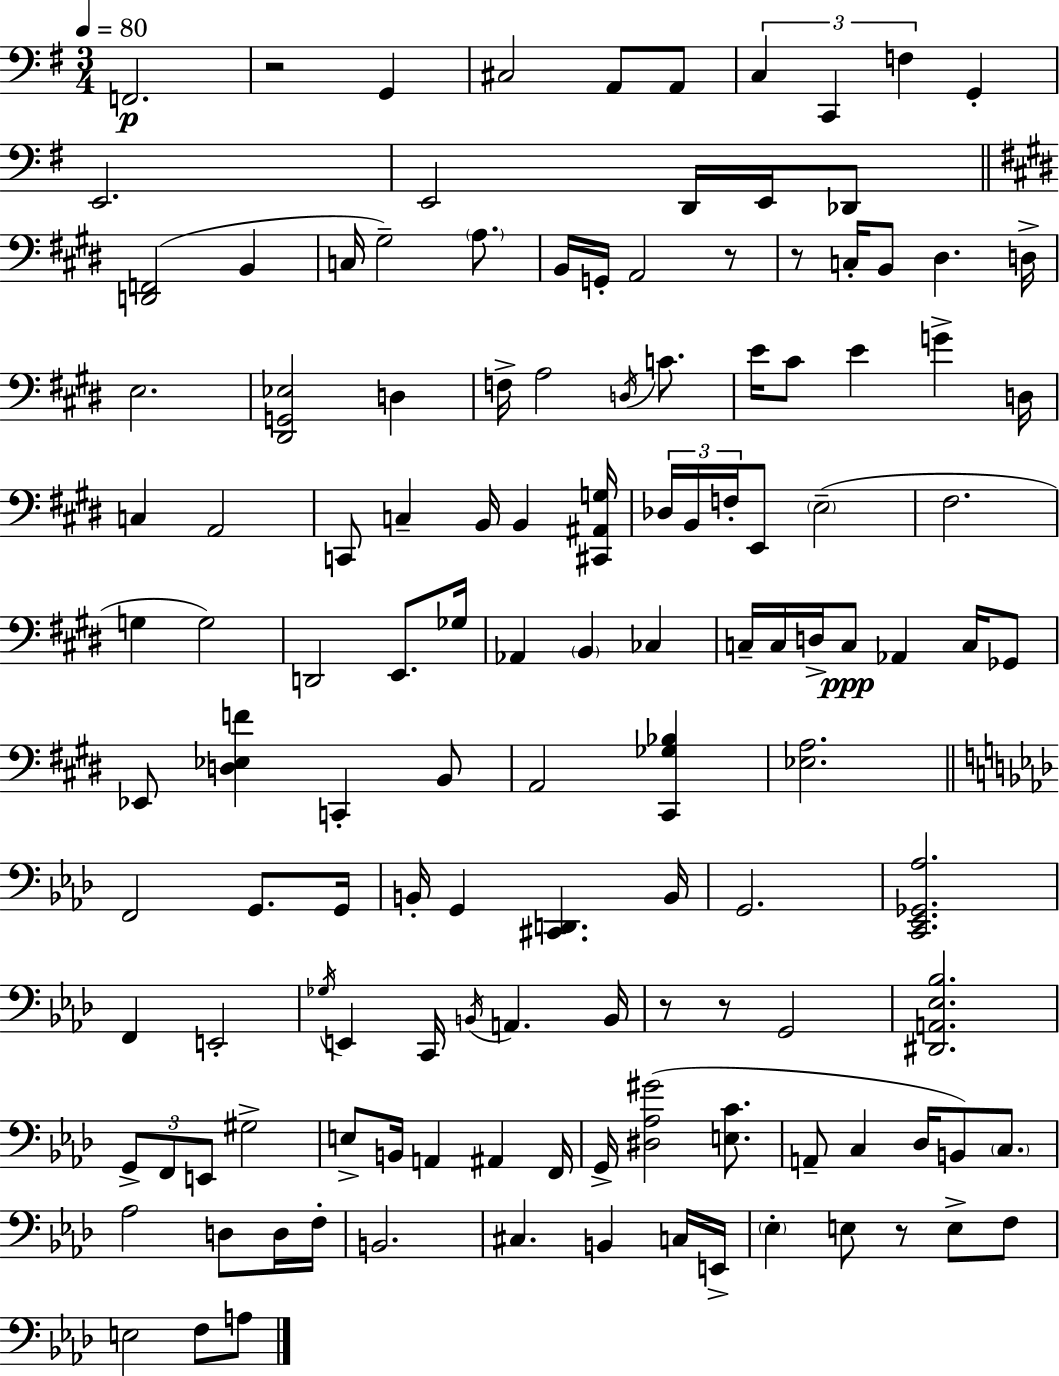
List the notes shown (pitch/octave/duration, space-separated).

F2/h. R/h G2/q C#3/h A2/e A2/e 3(C3/q C2/q F3/q) G2/q E2/h. E2/h D2/s E2/s Db2/e [D2,F2]/h B2/q C3/s G#3/h A3/e. B2/s G2/s A2/h R/e R/e C3/s B2/e D#3/q. D3/s E3/h. [D#2,G2,Eb3]/h D3/q F3/s A3/h {D3/s} C4/e. E4/s C#4/e E4/q G4/q D3/s C3/q A2/h C2/e C3/q B2/s B2/q [C#2,A#2,G3]/s 3(Db3/s B2/s F3/s) E2/e E3/h F#3/h. G3/q G3/h D2/h E2/e. Gb3/s Ab2/q B2/q Cb3/q C3/s C3/s D3/s C3/e Ab2/q C3/s Gb2/e Eb2/e [D3,Eb3,F4]/q C2/q B2/e A2/h [C#2,Gb3,Bb3]/q [Eb3,A3]/h. F2/h G2/e. G2/s B2/s G2/q [C#2,D2]/q. B2/s G2/h. [C2,Eb2,Gb2,Ab3]/h. F2/q E2/h {Gb3/s} E2/q C2/s {B2/s} A2/q. B2/s R/e R/e G2/h [D#2,A2,Eb3,Bb3]/h. 3(G2/e F2/e E2/e) G#3/h E3/e B2/s A2/q A#2/q F2/s G2/s [D#3,Ab3,G#4]/h [E3,C4]/e. A2/e C3/q Db3/s B2/e C3/e. Ab3/h D3/e D3/s F3/s B2/h. C#3/q. B2/q C3/s E2/s Eb3/q E3/e R/e E3/e F3/e E3/h F3/e A3/e